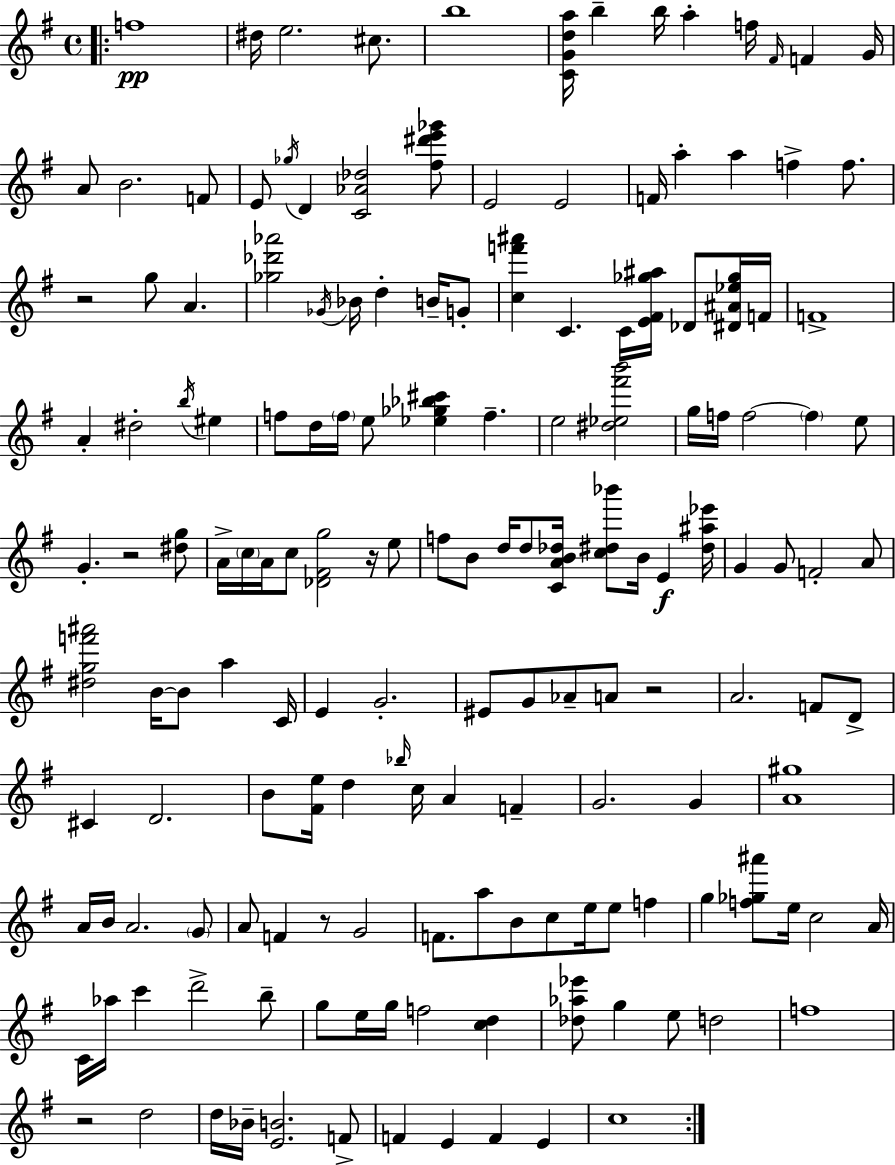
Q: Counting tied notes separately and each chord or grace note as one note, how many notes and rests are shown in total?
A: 158